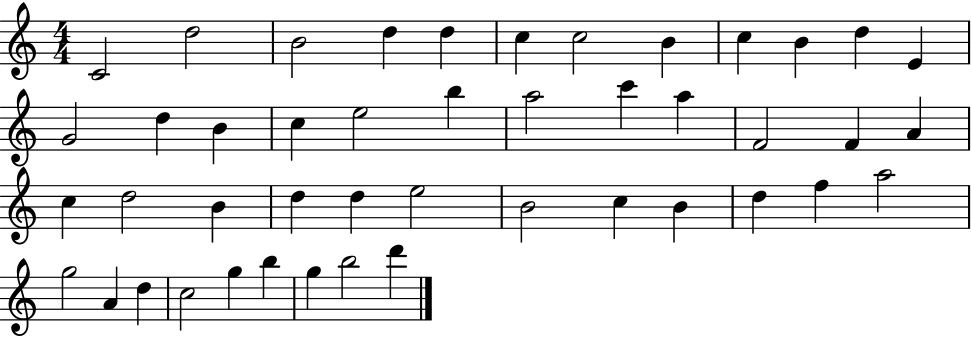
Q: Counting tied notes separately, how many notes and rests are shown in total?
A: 45